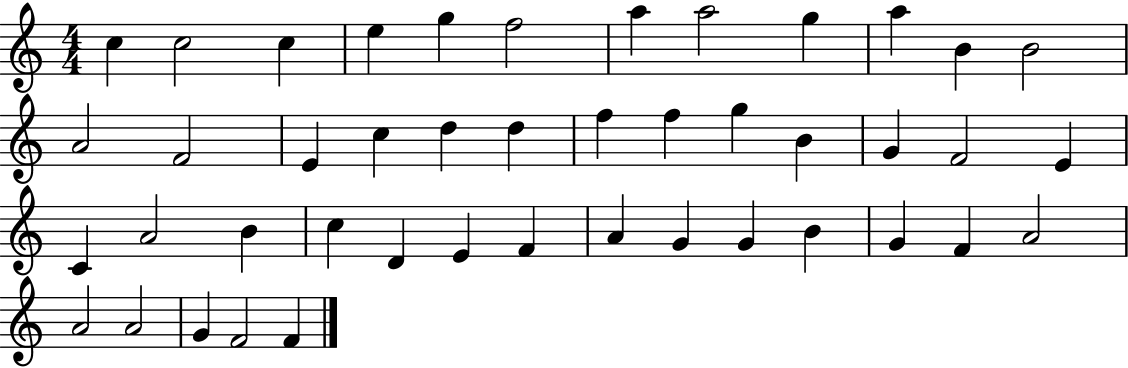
C5/q C5/h C5/q E5/q G5/q F5/h A5/q A5/h G5/q A5/q B4/q B4/h A4/h F4/h E4/q C5/q D5/q D5/q F5/q F5/q G5/q B4/q G4/q F4/h E4/q C4/q A4/h B4/q C5/q D4/q E4/q F4/q A4/q G4/q G4/q B4/q G4/q F4/q A4/h A4/h A4/h G4/q F4/h F4/q